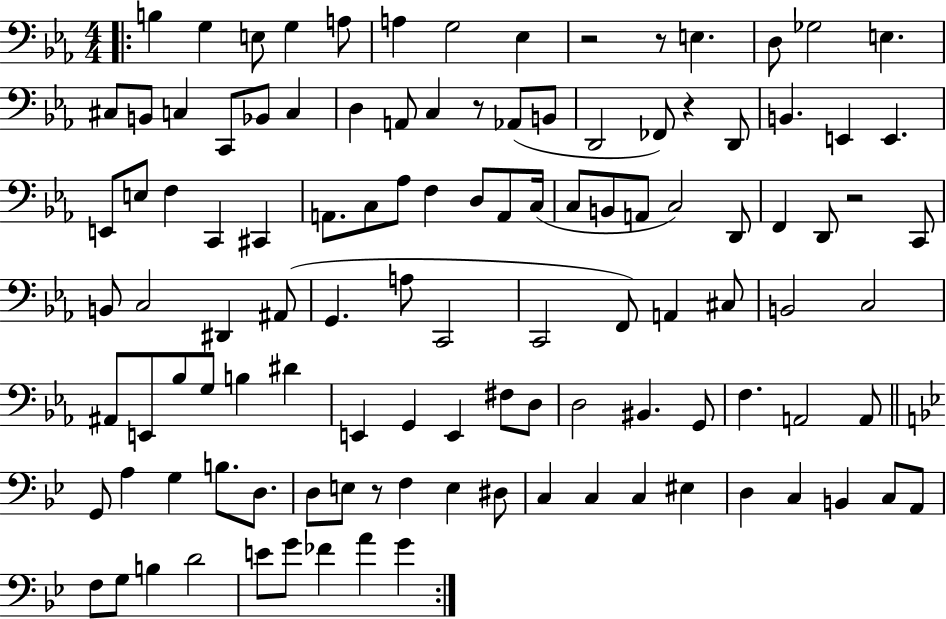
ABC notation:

X:1
T:
M:4/4
L:1/8
K:Eb clef=bass
|: =B,2 G,2 =E, G,2 =A, | =A,2 G,4 E,2 | z4 z =E,3 | D, _G,4 =E,3 |
^C, =B,, =C,2 =C,, _B,, =C,2 | D,2 =A,, C,2 z (_A,, =B,, | D,,4 _F,,) z2 D,, | =B,,3 =E,,2 =E,,3 |
=E,, =E, F,2 C,,2 ^C,,2 | =A,,3/2 C, _A, F,2 D, =A,, (C,/2 | C, =B,, =A,, C,4) D,, | F,,2 D,, z4 C,, |
=B,, C,4 ^D,,2 (^A,, | G,,3 =A, C,,4 | C,,4 F,,) =A,,2 ^C, | =B,,4 C,4 |
^A,, =E,, B, G, =B,2 ^D2 | =E,,2 G,,2 =E,,2 ^F, D, | D,4 ^B,,3 G,, | F,3 =A,,4 =A,, ||
K:Bb clef=bass
G,, A,2 G,2 =B,3/2 D,3/2 | D, =E, z F,2 =E,2 ^D, | C,2 C,2 C,2 ^E,2 | D,2 C,2 =B,,2 C, A,, |
F, G, =B,2 D4 | =E G _F2 A2 G2 :|